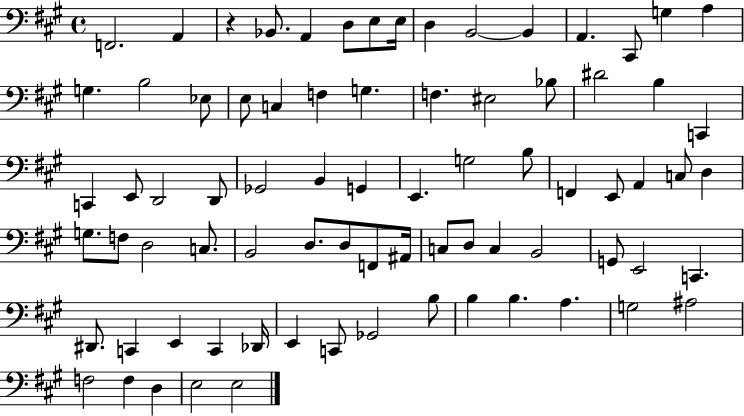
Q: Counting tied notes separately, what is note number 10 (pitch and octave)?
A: B2